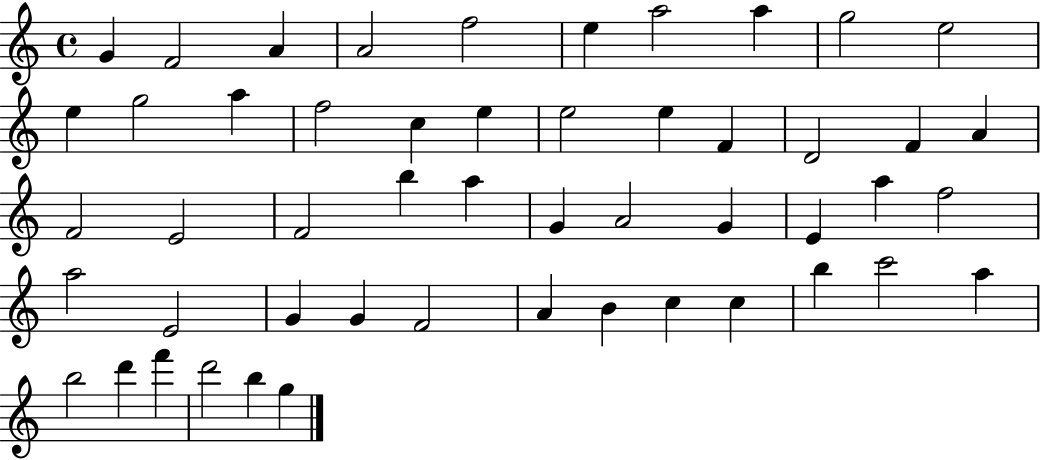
G4/q F4/h A4/q A4/h F5/h E5/q A5/h A5/q G5/h E5/h E5/q G5/h A5/q F5/h C5/q E5/q E5/h E5/q F4/q D4/h F4/q A4/q F4/h E4/h F4/h B5/q A5/q G4/q A4/h G4/q E4/q A5/q F5/h A5/h E4/h G4/q G4/q F4/h A4/q B4/q C5/q C5/q B5/q C6/h A5/q B5/h D6/q F6/q D6/h B5/q G5/q